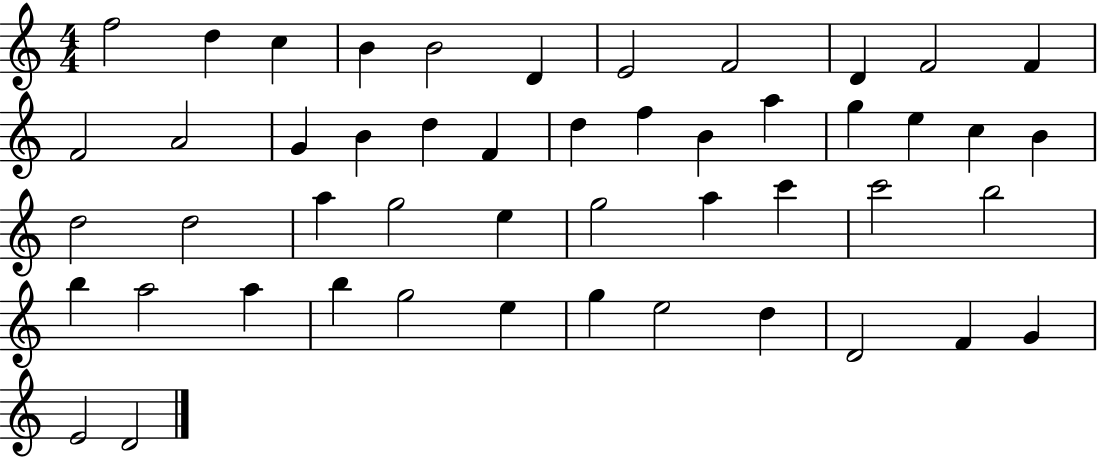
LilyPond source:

{
  \clef treble
  \numericTimeSignature
  \time 4/4
  \key c \major
  f''2 d''4 c''4 | b'4 b'2 d'4 | e'2 f'2 | d'4 f'2 f'4 | \break f'2 a'2 | g'4 b'4 d''4 f'4 | d''4 f''4 b'4 a''4 | g''4 e''4 c''4 b'4 | \break d''2 d''2 | a''4 g''2 e''4 | g''2 a''4 c'''4 | c'''2 b''2 | \break b''4 a''2 a''4 | b''4 g''2 e''4 | g''4 e''2 d''4 | d'2 f'4 g'4 | \break e'2 d'2 | \bar "|."
}